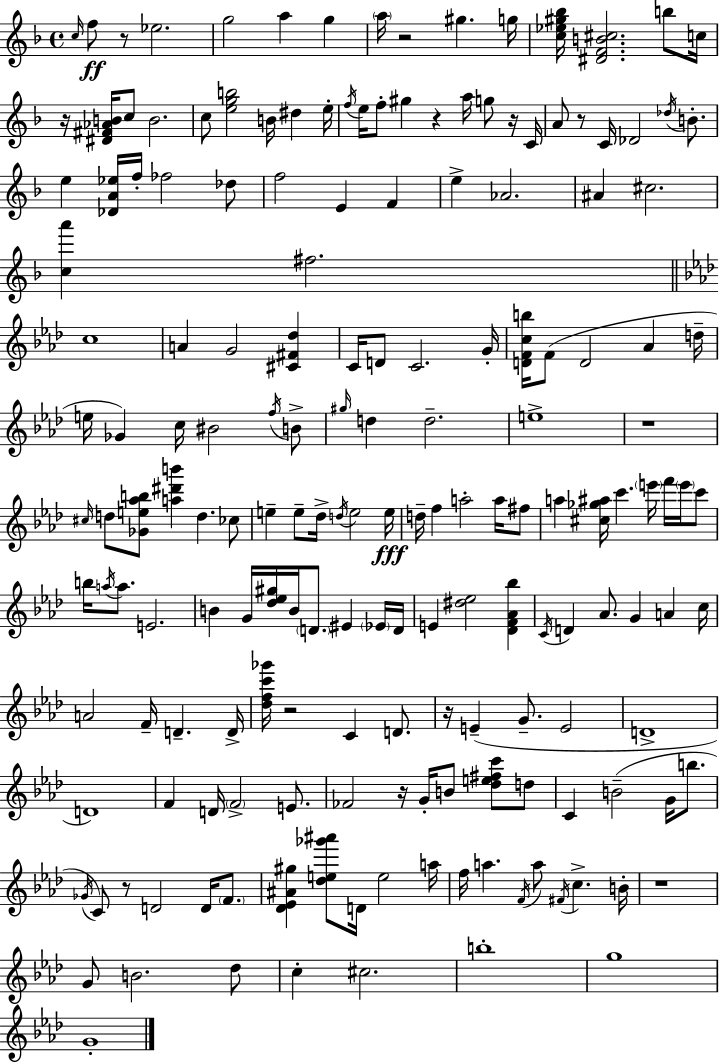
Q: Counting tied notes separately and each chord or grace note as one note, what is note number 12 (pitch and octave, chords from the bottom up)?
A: B5